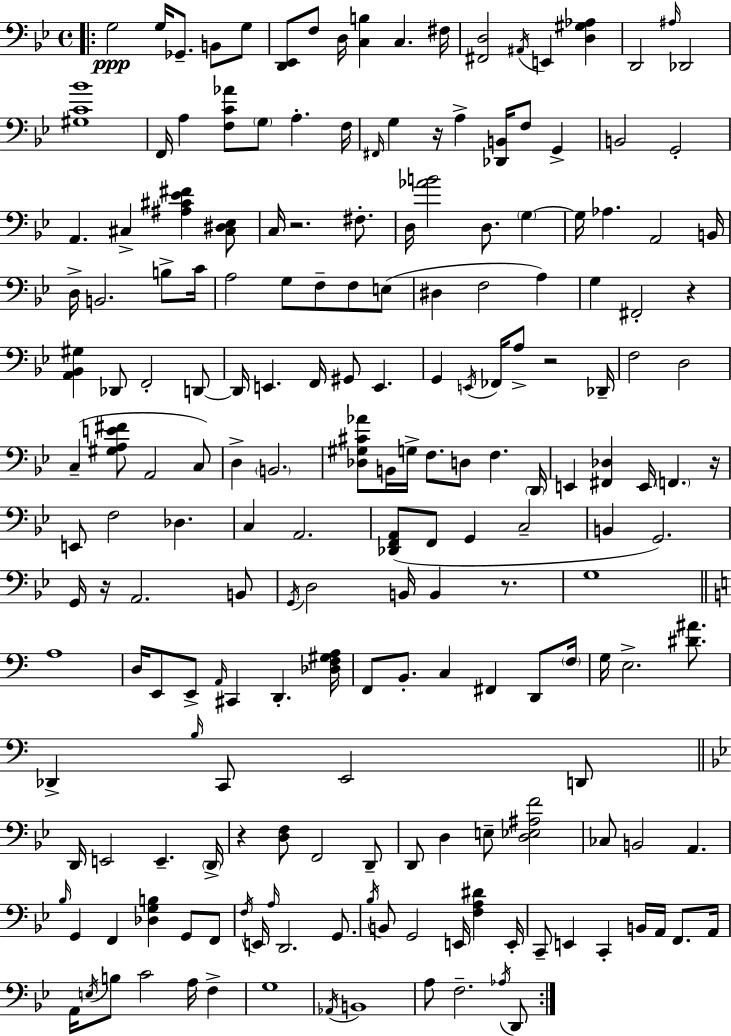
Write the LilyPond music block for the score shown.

{
  \clef bass
  \time 4/4
  \defaultTimeSignature
  \key bes \major
  \repeat volta 2 { \bar ".|:" g2\ppp g16 ges,8.-- b,8 g8 | <d, ees,>8 f8 d16 <c b>4 c4. fis16 | <fis, d>2 \acciaccatura { ais,16 } e,4 <d gis aes>4 | d,2 \grace { ais16 } des,2 | \break <gis c' bes'>1 | f,16 a4 <f c' aes'>8 \parenthesize g8 a4.-. f16 | \grace { fis,16 } g4 r16 a4-> <des, b,>16 f8 g,4-> | b,2 g,2-. | \break a,4. cis4-> <ais cis' ees' fis'>4 <cis dis ees>8 | c16 r2. fis8.-. | d16 <aes' b'>2 d8. \parenthesize g4~ | g16 aes4. a,2 b,16 | \break d16-> b,2. b8-> c'16 | a2 g8 f8-- f8 e8( | dis4 f2 a4) | g4 fis,2-. r4 | \break <a, bes, gis>4 des,8 f,2-. d,8~ | d,16 e,4. f,16 gis,8 e,4. | g,4 \acciaccatura { e,16 } fes,16 a8-> r2 des,16-- | f2 d2 | \break c4--( <gis a e' fis'>8 a,2 c8) | d4-> \parenthesize b,2. | <des gis cis' aes'>8 b,16 g16-> f8. d8 f4. \parenthesize d,16 | e,4 <fis, des>4 e,16 \parenthesize f,4. r16 | \break e,8 f2 des4. | c4 a,2. | <des, f, a,>8( f,8 g,4 c2-- | b,4 g,2.) | \break g,16 r16 a,2. b,8 | \acciaccatura { g,16 } d2 b,16 b,4 r8. | g1 | \bar "||" \break \key a \minor a1 | d16 e,8 e,8-> \grace { a,16 } cis,4 d,4.-. <des f gis a>16 | f,8 b,8.-. c4 fis,4 d,8 \parenthesize f16 | g16 e2.-> <dis' ais'>8. | \break des,4-> \grace { b16 } c,8 e,2 d,8 | \bar "||" \break \key bes \major d,16 e,2 e,4.-- \parenthesize d,16-> | r4 <d f>8 f,2 d,8-- | d,8 d4 e8-- <d ees ais f'>2 | ces8 b,2 a,4. | \break \grace { bes16 } g,4 f,4 <des g b>4 g,8 f,8 | \acciaccatura { f16 } e,16 \grace { a16 } d,2. g,8. | \acciaccatura { bes16 } b,8 g,2 e,16 <f a dis'>4 e,16-. | c,8-- e,4 c,4-. b,16 a,16 f,8. a,16 | \break a,16 \acciaccatura { e16 } b8 c'2 a16 f4-> | g1 | \acciaccatura { aes,16 } b,1 | a8 f2.-- \acciaccatura { aes16 } d,8 | \break }
}